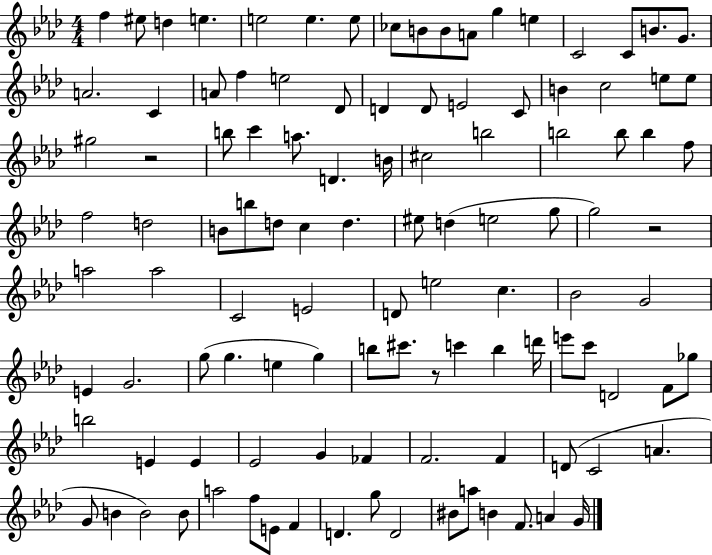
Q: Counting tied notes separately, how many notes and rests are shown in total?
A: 111